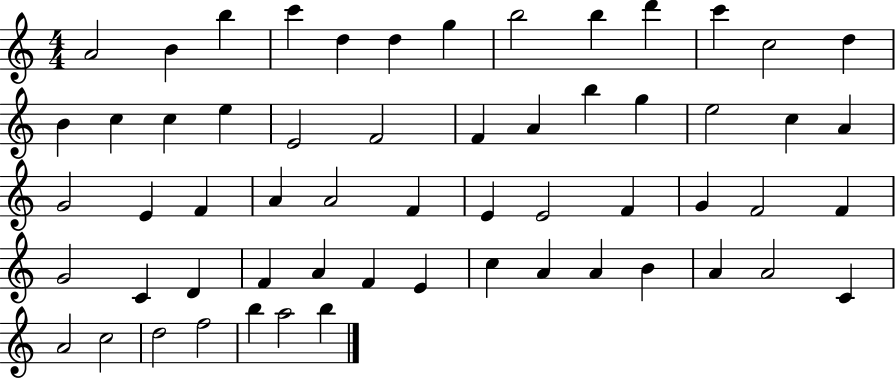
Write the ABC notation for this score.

X:1
T:
M:4/4
L:1/8
K:C
A4 B2 b2 | c'2 d2 d2 g2 | b4 b2 d'2 | c'2 c4 d2 |
B2 c2 c2 e2 | E4 F4 | F2 A2 b2 g2 | e4 c2 A2 |
G4 E2 F2 | A2 A4 F2 | E2 E4 F2 | G2 F4 F2 |
G4 C2 D2 | F2 A2 F2 E2 | c2 A2 A2 B2 | A2 A4 C2 |
A4 c4 | d4 f4 | b2 a4 b2 |]